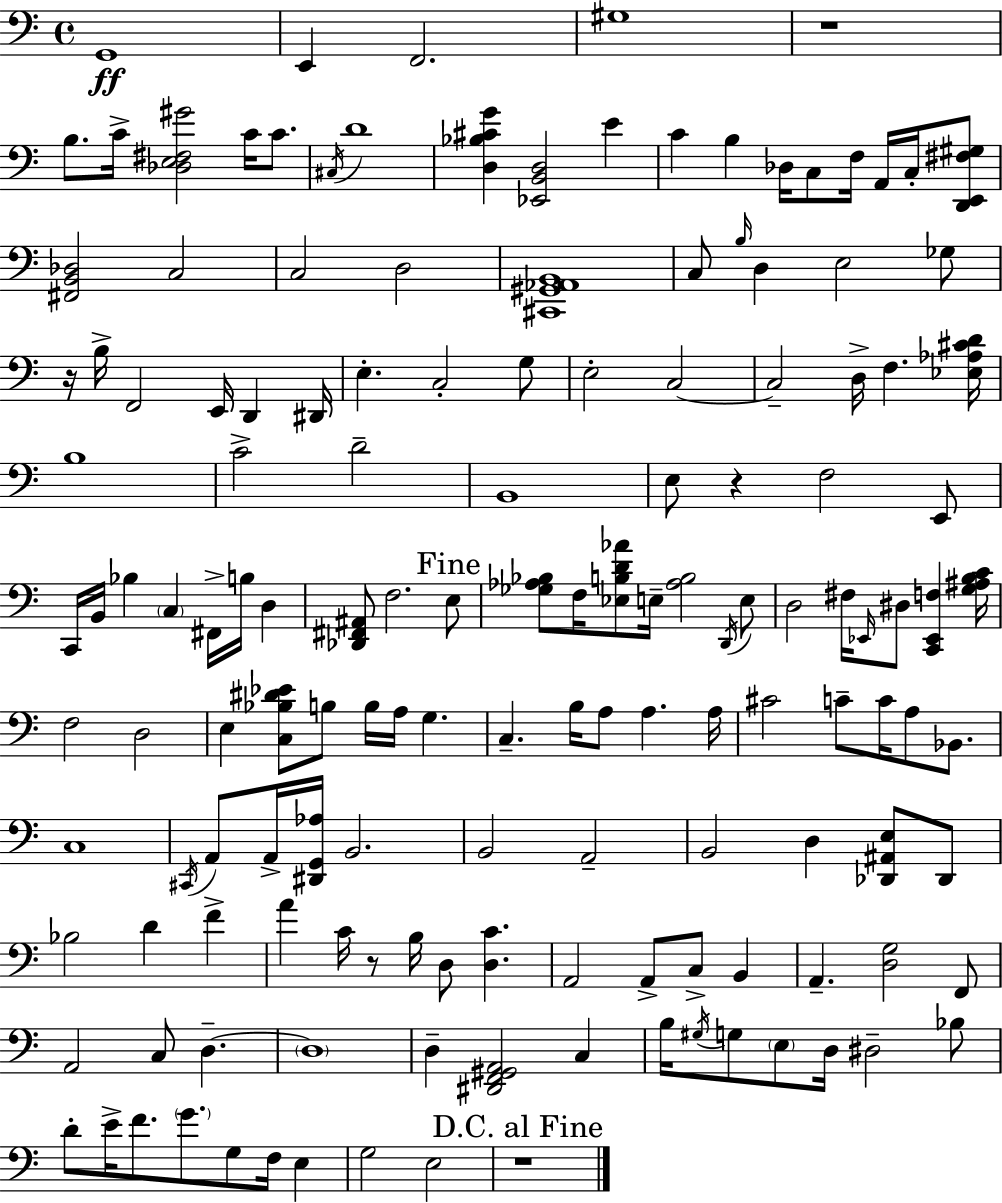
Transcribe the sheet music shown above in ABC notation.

X:1
T:
M:C
L:1/8
K:C clef=bass
!ff!G,,8 | E,,2 F,,6 | ^G,8 | z8 |
B,3/2 !accent!C/2 [_D,E,^F,^G]4 C/2 C3/2 | {/^C,/2} D8 | [D,_B,^CG]2 [_E,,=B,,D,]4 =E2 | C2 B,2 _D,/2 C, F,/2 A,,/2 .C,/2 [=D,,E,,^F,^G,] |
[^F,,B,,_D,]4 C,4 | C,4 D,4 | [^C,,^G,,_A,,B,,]8 | C, {B,/2} D,2 E,4 _G, |
z/2 !accent!B,/2 F,,4 E,,/2 D,,2 ^D,,/2 | .E,3 .C,4 G, | .E,4 C,4- | !tenuto!C,4 !accent!D,/2 F,3 [_E,_A,^CD]/2 |
B,8 | !accent!C4 !tenuto!D4 | B,,8 | E, z2 F,4 E,, |
C,,/2 B,,/2 _B,2 C,2 !accent!^F,,/2 =B,/2 D,2 | [_D,,^F,,^A,,] =F,6 E, "^Fine"| [_G,_A,_B,] F,/2 [_E,=B,D_A] !tenuto!=E,/2 [_A,=B,]4 {/D,,/2} =E, | D,4 ^F,/2 {_E,,/2} ^D, [C,,_E,,=F,]2 [G,^A,B,C]/2 |
F,4 D,4 | E,2 [C,_B,^D_E] =B, =B,/2 A,/2 G,3 | !tenuto!C,3 B,/2 A, A,3 A,/2 | ^C4 !tenuto!=C =C/2 A, _B,,3/2 |
C,8 | {/^C,,/2} A,, !accent!A,,/2 [^D,,G,,_A,]/2 B,,6 | B,,4 !tenuto!A,,4 | B,,4 D,2 [_D,,^A,,E,] _D,, |
_B,4 D2 !accent!F2 | A2 C/2 z B,/2 D, [D,C]3 | A,,4 !accent!A,, !accent!C, B,,2 | !tenuto!A,,3 [D,G,]4 F,, |
A,,4 C, !tenuto!D,3- | D,8 | !tenuto!D,2 [^D,,F,,^G,,A,,]4 C,2 | B,/2 {/^G,/2} =G, E, D,/2 !tenuto!^D,4 _B, |
.D !accent!E/2 F3/2 G3/2 G, F,/2 E,2 | G,4 E,4 | z8 "^D.C. al Fine"|]